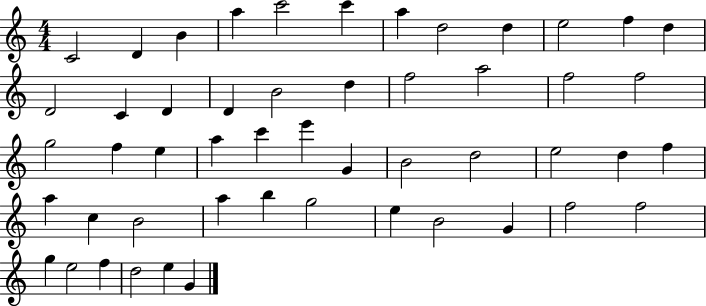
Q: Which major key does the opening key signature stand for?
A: C major